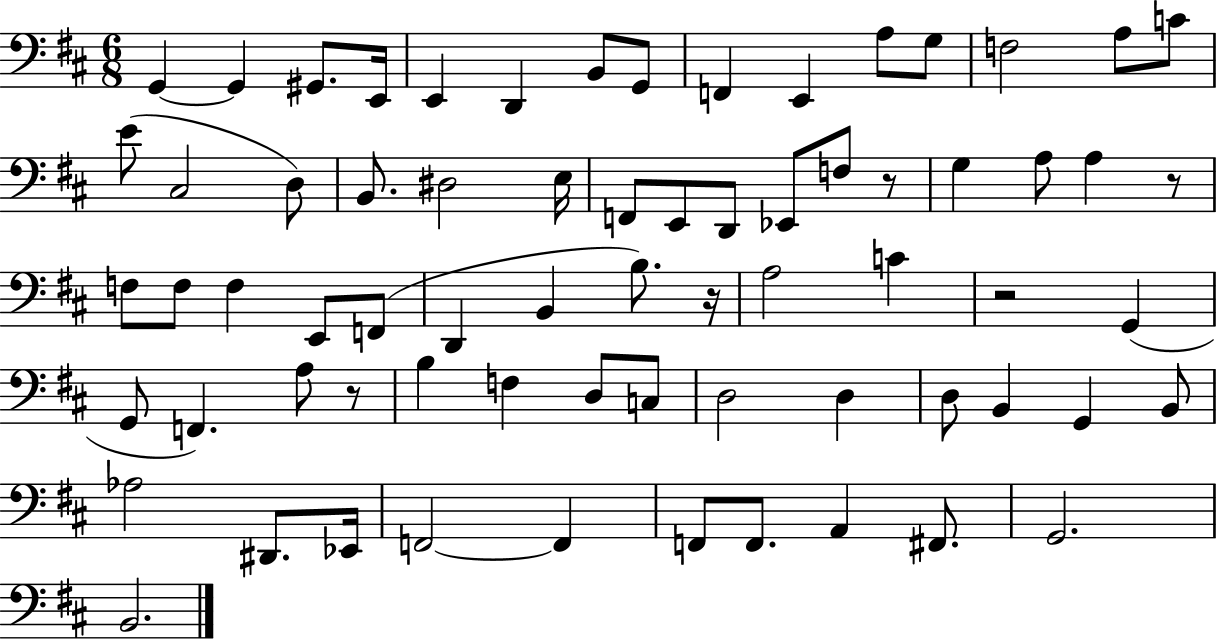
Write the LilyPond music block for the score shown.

{
  \clef bass
  \numericTimeSignature
  \time 6/8
  \key d \major
  g,4~ g,4 gis,8. e,16 | e,4 d,4 b,8 g,8 | f,4 e,4 a8 g8 | f2 a8 c'8 | \break e'8( cis2 d8) | b,8. dis2 e16 | f,8 e,8 d,8 ees,8 f8 r8 | g4 a8 a4 r8 | \break f8 f8 f4 e,8 f,8( | d,4 b,4 b8.) r16 | a2 c'4 | r2 g,4( | \break g,8 f,4.) a8 r8 | b4 f4 d8 c8 | d2 d4 | d8 b,4 g,4 b,8 | \break aes2 dis,8. ees,16 | f,2~ f,4 | f,8 f,8. a,4 fis,8. | g,2. | \break b,2. | \bar "|."
}